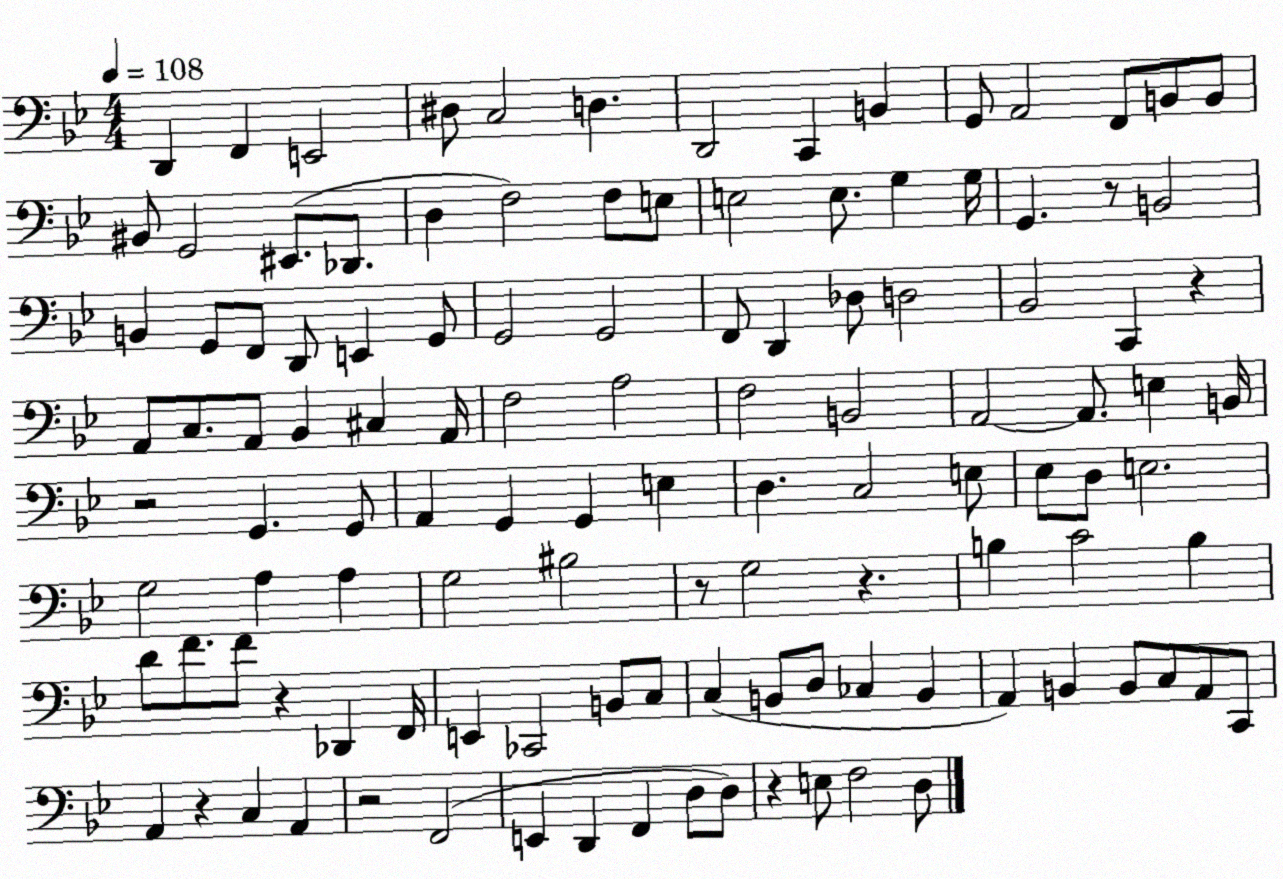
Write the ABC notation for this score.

X:1
T:
M:4/4
L:1/8
Q:1/4=108
K:Bb clef=bass
D,,2 F,,2 =E,,4 | ^D, C,4 =D,3 | D,,4 C,,2 =B,,2 | G,, A,,4 F,, =B,, =B,, |
^B,, G,,4 (^E,,3/2 _D,,3/2 | D,2 F,4) F, =E, | =E,4 =E,3/2 G,2 G,/2 | G,,3 z =B,,4 |
=B,,2 G,, F,, D,, =E,,2 G,, | G,,4 G,,4 | F,, D,,2 _D, =D,4 | B,,4 C,,2 z2 |
A,, C,3/2 A,, B,,2 ^C,2 A,,/2 | F,4 A,4 | F,4 =B,,4 | A,,4- A,,3/2 =E,2 =B,,/2 |
z4 G,,3 G,, | A,,2 G,,2 G,,2 =E,2 | D,3 C,4 =E, | E, D, =E,6 |
G,4 A,2 A,2 | G,4 ^B,4 | z G,4 z3 | =B,2 C4 =B,2 |
D F3/2 F z2 _D,,2 F,,/2 | =E,,2 _C,,4 =B,, =C, | (C,2 =B,, D, _C,2 =B,,2 | A,,2) =B,,2 =B,, C, A,, C,, |
A,,2 z2 C,2 A,,2 | z4 (F,,4 | =E,,2 D,,2 F,,2 D, D,) | z2 =E, F,4 D, |]